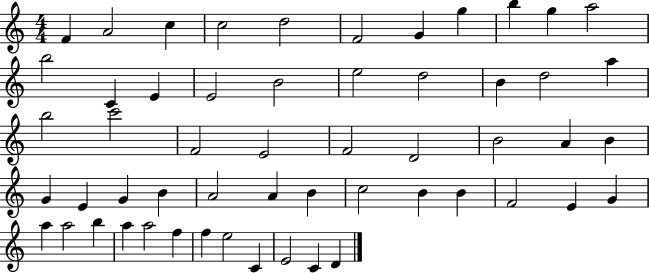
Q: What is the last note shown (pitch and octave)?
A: D4